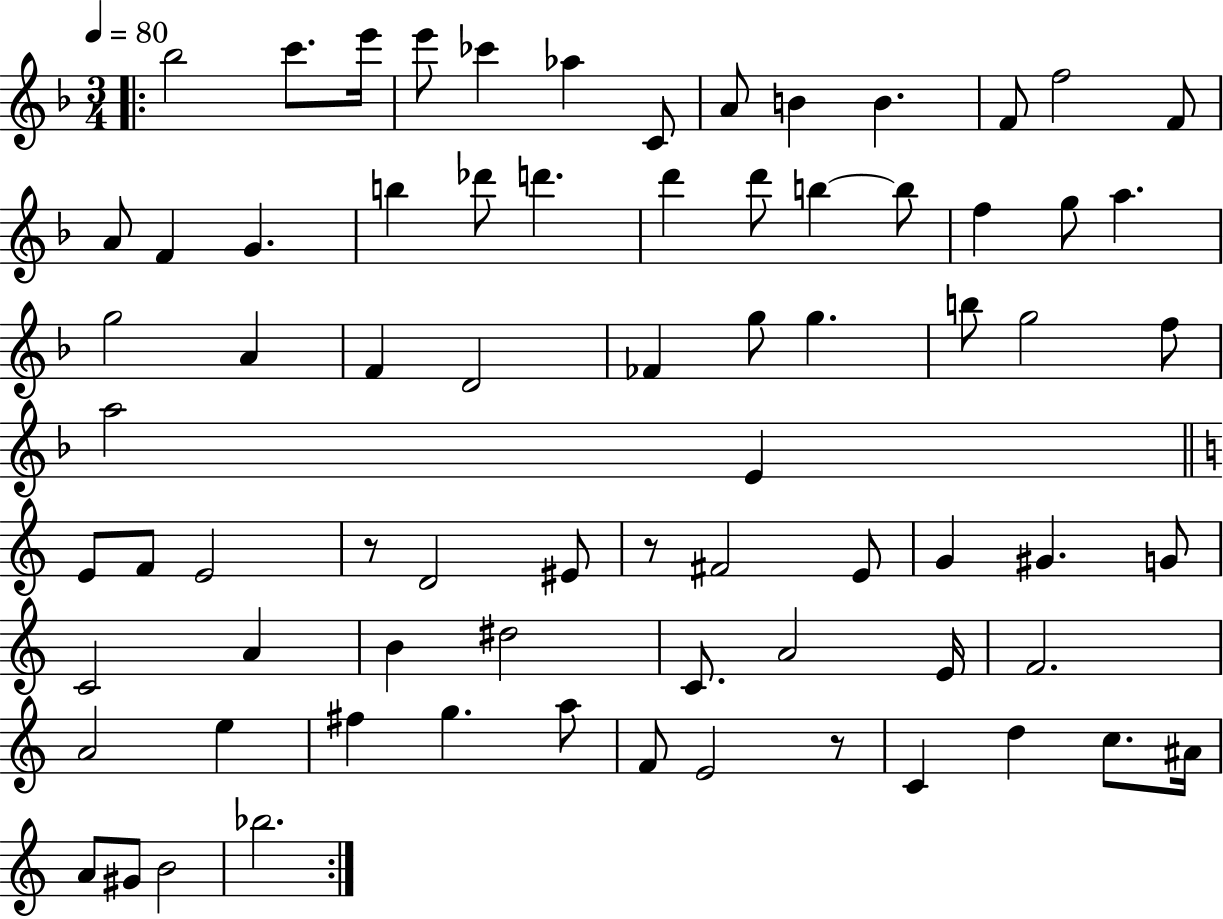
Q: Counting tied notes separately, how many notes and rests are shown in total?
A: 74